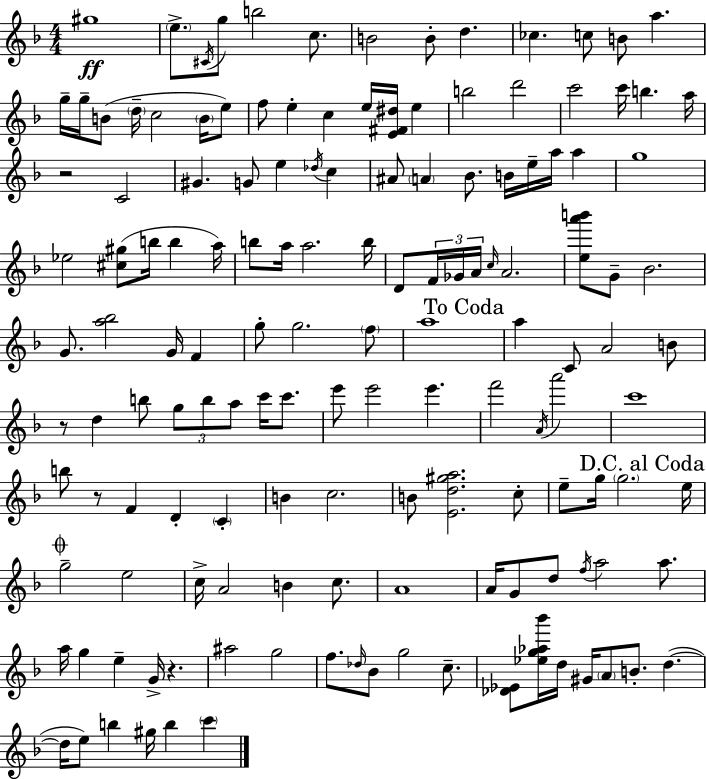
G#5/w E5/e. {C#4/s} G5/e B5/h C5/e. B4/h B4/e D5/q. Cb5/q. C5/e B4/e A5/q. G5/s G5/s B4/e D5/s C5/h B4/s E5/e F5/e E5/q C5/q E5/s [E4,F#4,D#5]/s E5/q B5/h D6/h C6/h C6/s B5/q. A5/s R/h C4/h G#4/q. G4/e E5/q {Db5/s} C5/q A#4/e A4/q Bb4/e. B4/s E5/s A5/s A5/q G5/w Eb5/h [C#5,G#5]/e B5/s B5/q A5/s B5/e A5/s A5/h. B5/s D4/e 3(F4/s Gb4/s A4/s) {C5/s} A4/h. [E5,A6,B6]/e G4/e Bb4/h. G4/e. [A5,Bb5]/h G4/s F4/q G5/e G5/h. F5/e A5/w A5/q C4/e A4/h B4/e R/e D5/q B5/e 3(G5/e B5/e A5/e) C6/s C6/e. E6/e E6/h E6/q. F6/h {A4/s} A6/h C6/w B5/e R/e F4/q D4/q C4/q B4/q C5/h. B4/e [E4,D5,G#5,A5]/h. C5/e E5/e G5/s G5/h. E5/s G5/h E5/h C5/s A4/h B4/q C5/e. A4/w A4/s G4/e D5/e {F5/s} A5/h A5/e. A5/s G5/q E5/q G4/s R/q. A#5/h G5/h F5/e. {Db5/s} Bb4/e G5/h C5/e. [Db4,Eb4]/e [Eb5,G5,Ab5,Bb6]/s D5/s G#4/s A4/e B4/e. D5/q. D5/s E5/e B5/q G#5/s B5/q C6/q